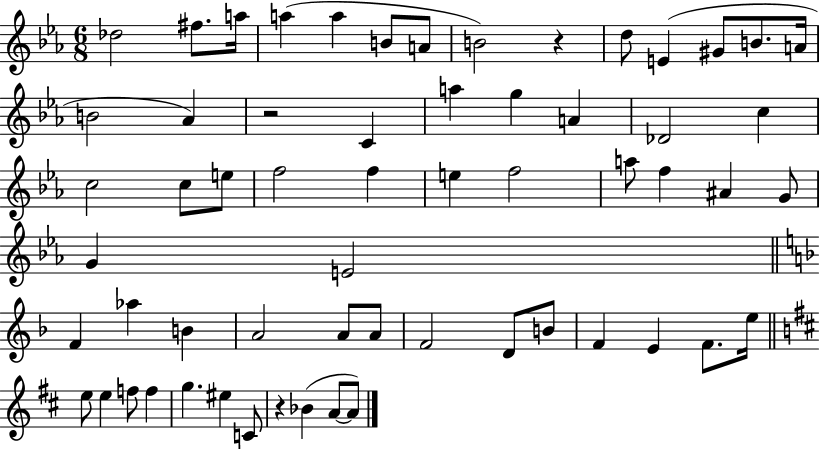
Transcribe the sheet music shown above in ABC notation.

X:1
T:
M:6/8
L:1/8
K:Eb
_d4 ^f3/2 =a/2 | (=a2 =a2 =B =A | =B4) z2 | d (=E2 ^G =B3/2 =A/2 |
=B4 A2) | z4 C2 | =a2 g2 =A2 | _D4 c2 |
c4 c =e | f4 f2 | =e2 f4 | =a f2 ^A2 G |
G2 =E4 ||
K:Dm
F2 _a2 =B2 | A4 A A | F4 D =B | F2 E2 F3/2 e/2 ||
K:D
e e2 =f =f2 | g3 ^e2 =C | z2 (_B2 A- A) |]